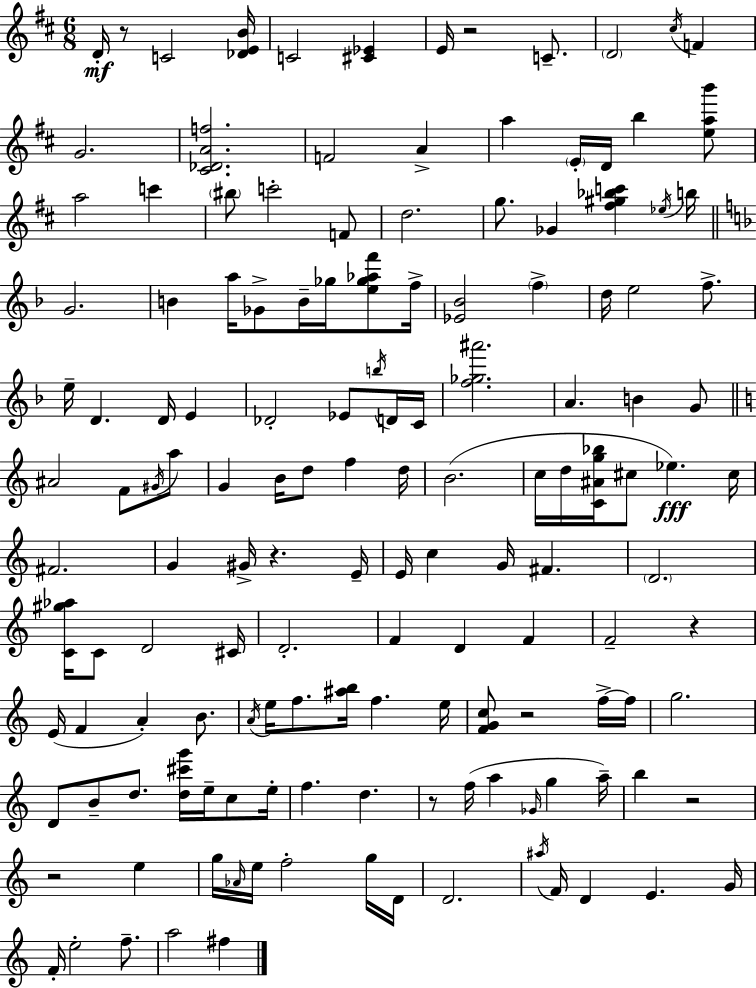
D4/s R/e C4/h [Db4,E4,B4]/s C4/h [C#4,Eb4]/q E4/s R/h C4/e. D4/h {C#5/s} F4/q G4/h. [C#4,Db4,A4,F5]/h. F4/h A4/q A5/q E4/s D4/s B5/q [E5,A5,B6]/e A5/h C6/q B#5/e C6/h F4/e D5/h. G5/e. Gb4/q [F#5,G#5,Bb5,C6]/q {Eb5/s} B5/s G4/h. B4/q A5/s Gb4/e B4/s Gb5/s [E5,Gb5,Ab5,F6]/e F5/s [Eb4,Bb4]/h F5/q D5/s E5/h F5/e. E5/s D4/q. D4/s E4/q Db4/h Eb4/e {B5/s} D4/s C4/s [F5,Gb5,A#6]/h. A4/q. B4/q G4/e A#4/h F4/e {G#4/s} A5/e G4/q B4/s D5/e F5/q D5/s B4/h. C5/s D5/s [C4,A#4,G5,Bb5]/s C#5/e Eb5/q. C#5/s F#4/h. G4/q G#4/s R/q. E4/s E4/s C5/q G4/s F#4/q. D4/h. [C4,G#5,Ab5]/s C4/e D4/h C#4/s D4/h. F4/q D4/q F4/q F4/h R/q E4/s F4/q A4/q B4/e. {A4/s} E5/s F5/e. [A#5,B5]/s F5/q. E5/s [F4,G4,C5]/e R/h F5/s F5/s G5/h. D4/e B4/e D5/e. [D5,C#6,G6]/s E5/s C5/e E5/s F5/q. D5/q. R/e F5/s A5/q {Gb4/s} G5/q A5/s B5/q R/h R/h E5/q G5/s {Ab4/s} E5/s F5/h G5/s D4/s D4/h. {A#5/s} F4/s D4/q E4/q. G4/s F4/s E5/h F5/e. A5/h F#5/q